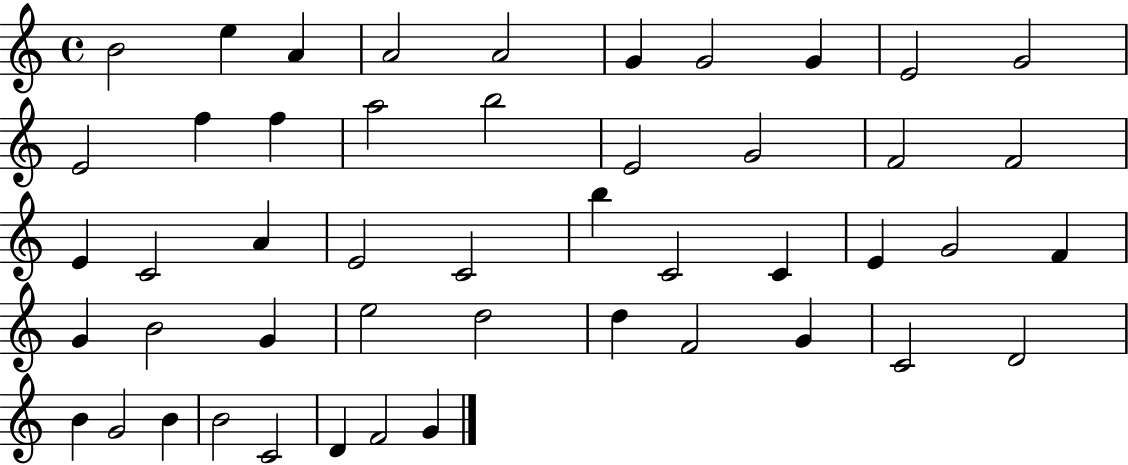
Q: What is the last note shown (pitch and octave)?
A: G4